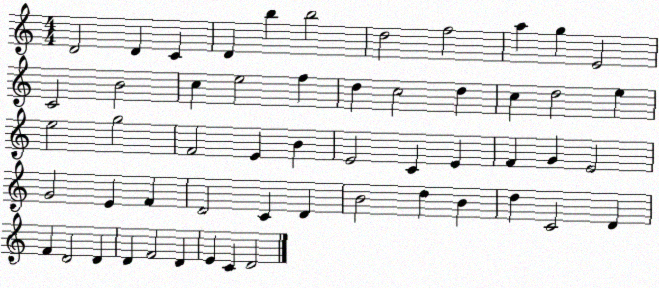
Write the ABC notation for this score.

X:1
T:
M:4/4
L:1/8
K:C
D4 D2 C2 | D2 b2 b4 | d4 f4 | a2 g2 E4 |
C4 B4 | c2 e4 f2 | d2 c4 d2 | c2 d4 e2 |
e4 g4 | F4 E2 B2 | E4 C2 E2 | F2 G2 E4 |
G4 E2 F2 | D4 C2 D2 | B4 d2 B2 | d2 C4 D2 |
F2 D4 D2 | D2 F4 D2 | E2 C2 D4 |]